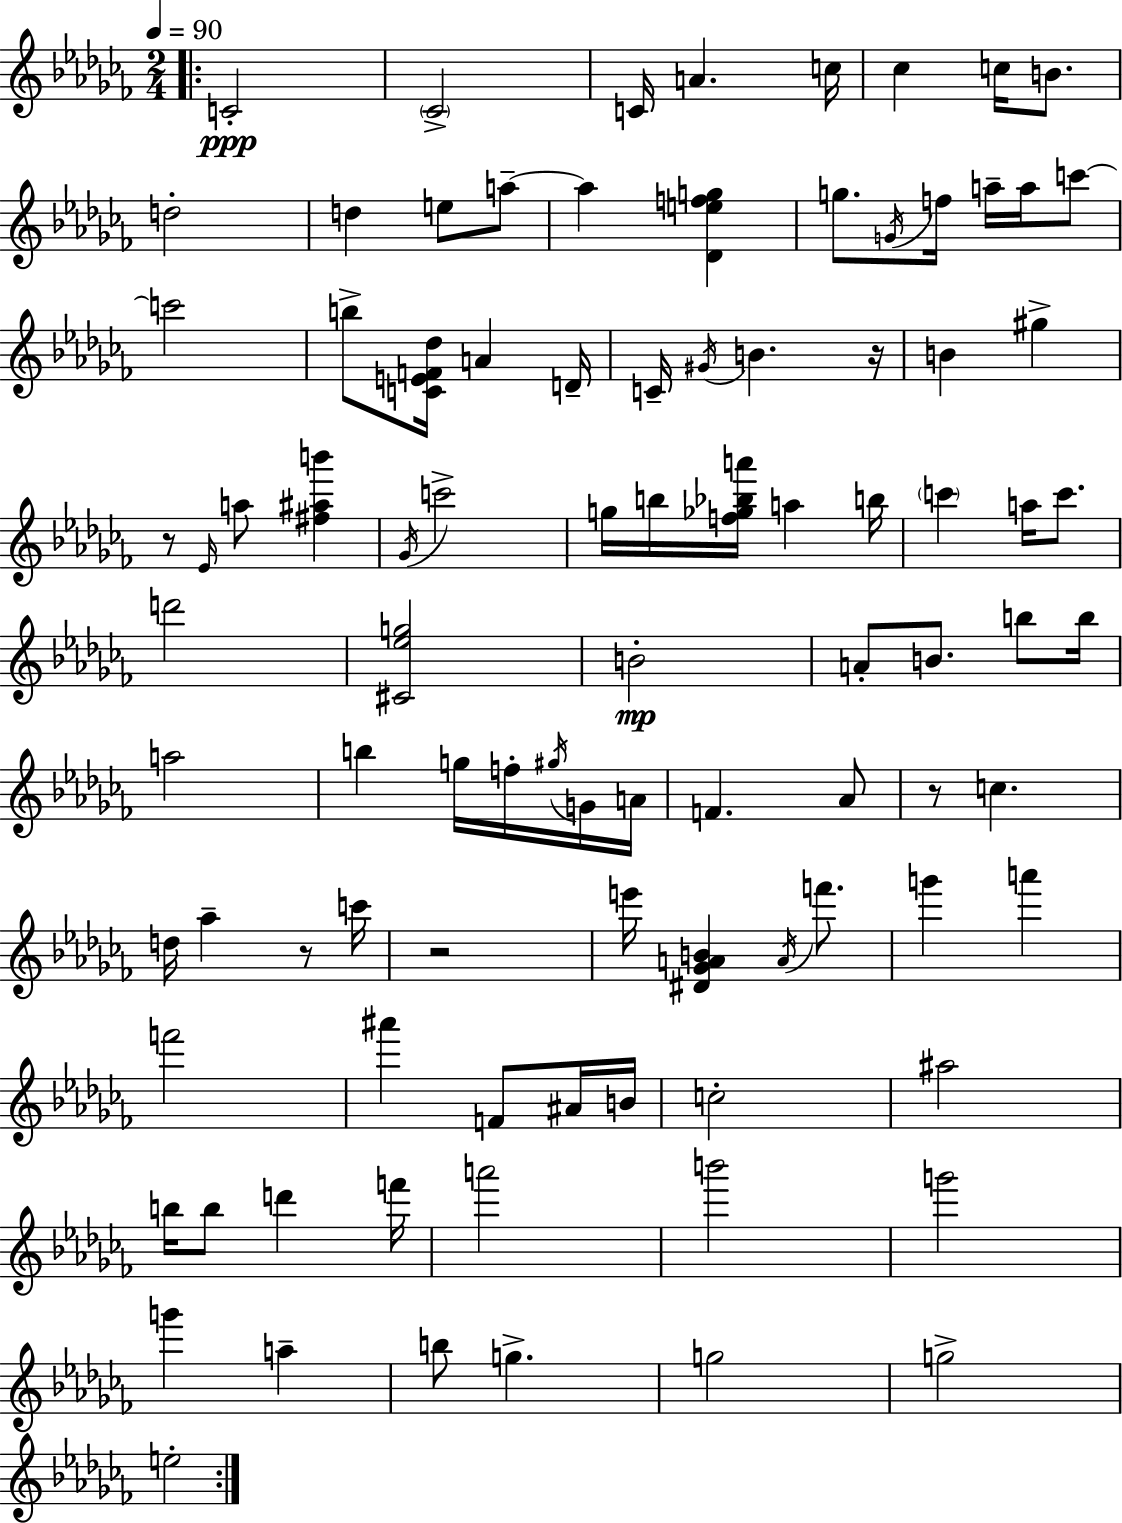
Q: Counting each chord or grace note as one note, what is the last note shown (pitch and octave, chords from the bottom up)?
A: E5